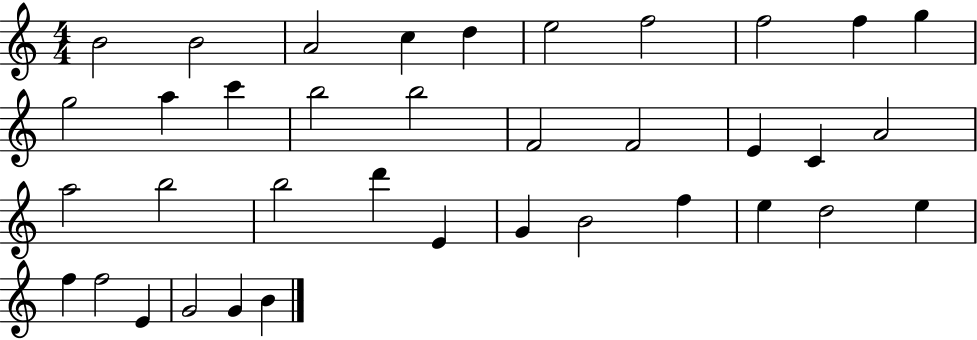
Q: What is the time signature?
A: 4/4